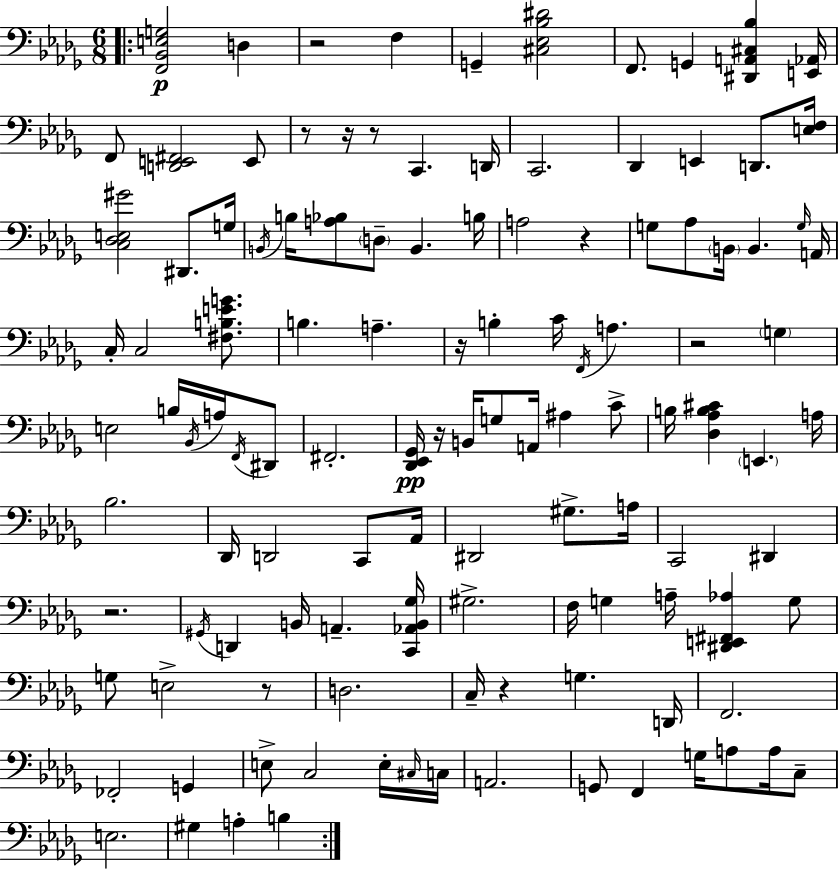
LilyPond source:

{
  \clef bass
  \numericTimeSignature
  \time 6/8
  \key bes \minor
  \repeat volta 2 { \bar ".|:" <f, bes, e g>2\p d4 | r2 f4 | g,4-- <cis ees bes dis'>2 | f,8. g,4 <dis, a, cis bes>4 <e, aes,>16 | \break f,8 <d, e, fis,>2 e,8 | r8 r16 r8 c,4. d,16 | c,2. | des,4 e,4 d,8. <e f>16 | \break <c des e gis'>2 dis,8. g16 | \acciaccatura { b,16 } b16 <a bes>8 \parenthesize d8-- b,4. b16 | a2 r4 | g8 aes8 \parenthesize b,16 b,4. \grace { g16 } a,16 | \break c16-. c2 <fis b e' g'>8. | b4. a4.-- | r16 b4-. c'16 \acciaccatura { f,16 } a4. | r2 \parenthesize g4 | \break e2 b16 \acciaccatura { bes,16 } a16 \acciaccatura { f,16 } dis,8 | fis,2.-. | <des, ees, ges,>16\pp r16 b,16 g8 a,16 ais4 c'8-> | b16 <des aes b cis'>4 \parenthesize e,4. a16 | \break bes2. | des,16 d,2 c,8 aes,16 | dis,2 gis8.-> a16 | c,2 dis,4 | \break r2. | \acciaccatura { gis,16 } d,4 b,16 a,4.-- <c, aes, b, ges>16 | gis2.-> | f16 g4 a16-- <dis, e, fis, aes>4 g8 | \break g8 e2-> r8 | d2. | c16-- r4 g4. d,16 | f,2. | \break fes,2-. g,4 | e8-> c2 e16-. \grace { cis16 } c16 | a,2. | g,8 f,4 g16 a8 a16 c8-- | \break e2. | gis4 a4-. b4 | }
}